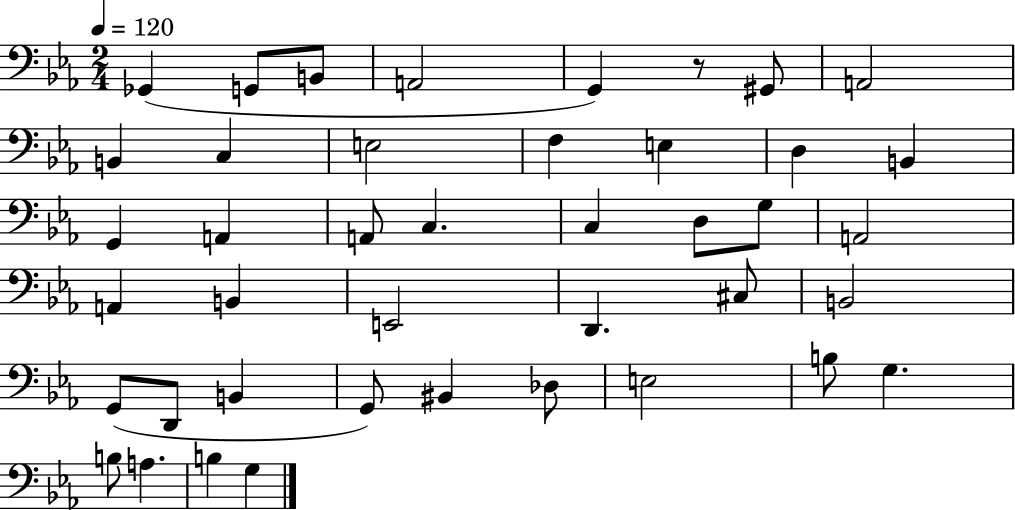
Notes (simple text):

Gb2/q G2/e B2/e A2/h G2/q R/e G#2/e A2/h B2/q C3/q E3/h F3/q E3/q D3/q B2/q G2/q A2/q A2/e C3/q. C3/q D3/e G3/e A2/h A2/q B2/q E2/h D2/q. C#3/e B2/h G2/e D2/e B2/q G2/e B#2/q Db3/e E3/h B3/e G3/q. B3/e A3/q. B3/q G3/q